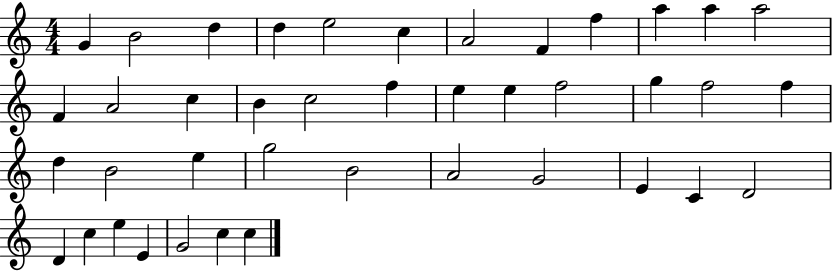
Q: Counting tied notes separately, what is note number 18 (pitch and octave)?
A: F5